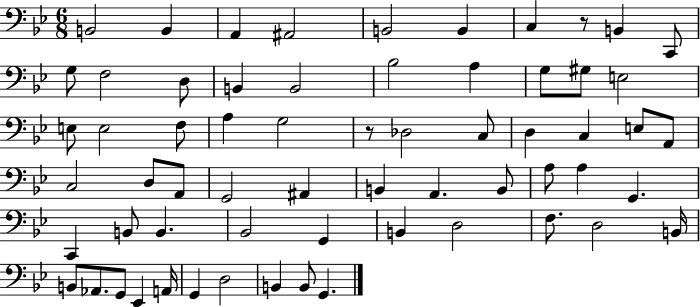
{
  \clef bass
  \numericTimeSignature
  \time 6/8
  \key bes \major
  b,2 b,4 | a,4 ais,2 | b,2 b,4 | c4 r8 b,4 c,8 | \break g8 f2 d8 | b,4 b,2 | bes2 a4 | g8 gis8 e2 | \break e8 e2 f8 | a4 g2 | r8 des2 c8 | d4 c4 e8 a,8 | \break c2 d8 a,8 | g,2 ais,4 | b,4 a,4. b,8 | a8 a4 g,4. | \break c,4 b,8 b,4. | bes,2 g,4 | b,4 d2 | f8. d2 b,16 | \break b,8 aes,8. g,8 ees,4 a,16 | g,4 d2 | b,4 b,8 g,4. | \bar "|."
}